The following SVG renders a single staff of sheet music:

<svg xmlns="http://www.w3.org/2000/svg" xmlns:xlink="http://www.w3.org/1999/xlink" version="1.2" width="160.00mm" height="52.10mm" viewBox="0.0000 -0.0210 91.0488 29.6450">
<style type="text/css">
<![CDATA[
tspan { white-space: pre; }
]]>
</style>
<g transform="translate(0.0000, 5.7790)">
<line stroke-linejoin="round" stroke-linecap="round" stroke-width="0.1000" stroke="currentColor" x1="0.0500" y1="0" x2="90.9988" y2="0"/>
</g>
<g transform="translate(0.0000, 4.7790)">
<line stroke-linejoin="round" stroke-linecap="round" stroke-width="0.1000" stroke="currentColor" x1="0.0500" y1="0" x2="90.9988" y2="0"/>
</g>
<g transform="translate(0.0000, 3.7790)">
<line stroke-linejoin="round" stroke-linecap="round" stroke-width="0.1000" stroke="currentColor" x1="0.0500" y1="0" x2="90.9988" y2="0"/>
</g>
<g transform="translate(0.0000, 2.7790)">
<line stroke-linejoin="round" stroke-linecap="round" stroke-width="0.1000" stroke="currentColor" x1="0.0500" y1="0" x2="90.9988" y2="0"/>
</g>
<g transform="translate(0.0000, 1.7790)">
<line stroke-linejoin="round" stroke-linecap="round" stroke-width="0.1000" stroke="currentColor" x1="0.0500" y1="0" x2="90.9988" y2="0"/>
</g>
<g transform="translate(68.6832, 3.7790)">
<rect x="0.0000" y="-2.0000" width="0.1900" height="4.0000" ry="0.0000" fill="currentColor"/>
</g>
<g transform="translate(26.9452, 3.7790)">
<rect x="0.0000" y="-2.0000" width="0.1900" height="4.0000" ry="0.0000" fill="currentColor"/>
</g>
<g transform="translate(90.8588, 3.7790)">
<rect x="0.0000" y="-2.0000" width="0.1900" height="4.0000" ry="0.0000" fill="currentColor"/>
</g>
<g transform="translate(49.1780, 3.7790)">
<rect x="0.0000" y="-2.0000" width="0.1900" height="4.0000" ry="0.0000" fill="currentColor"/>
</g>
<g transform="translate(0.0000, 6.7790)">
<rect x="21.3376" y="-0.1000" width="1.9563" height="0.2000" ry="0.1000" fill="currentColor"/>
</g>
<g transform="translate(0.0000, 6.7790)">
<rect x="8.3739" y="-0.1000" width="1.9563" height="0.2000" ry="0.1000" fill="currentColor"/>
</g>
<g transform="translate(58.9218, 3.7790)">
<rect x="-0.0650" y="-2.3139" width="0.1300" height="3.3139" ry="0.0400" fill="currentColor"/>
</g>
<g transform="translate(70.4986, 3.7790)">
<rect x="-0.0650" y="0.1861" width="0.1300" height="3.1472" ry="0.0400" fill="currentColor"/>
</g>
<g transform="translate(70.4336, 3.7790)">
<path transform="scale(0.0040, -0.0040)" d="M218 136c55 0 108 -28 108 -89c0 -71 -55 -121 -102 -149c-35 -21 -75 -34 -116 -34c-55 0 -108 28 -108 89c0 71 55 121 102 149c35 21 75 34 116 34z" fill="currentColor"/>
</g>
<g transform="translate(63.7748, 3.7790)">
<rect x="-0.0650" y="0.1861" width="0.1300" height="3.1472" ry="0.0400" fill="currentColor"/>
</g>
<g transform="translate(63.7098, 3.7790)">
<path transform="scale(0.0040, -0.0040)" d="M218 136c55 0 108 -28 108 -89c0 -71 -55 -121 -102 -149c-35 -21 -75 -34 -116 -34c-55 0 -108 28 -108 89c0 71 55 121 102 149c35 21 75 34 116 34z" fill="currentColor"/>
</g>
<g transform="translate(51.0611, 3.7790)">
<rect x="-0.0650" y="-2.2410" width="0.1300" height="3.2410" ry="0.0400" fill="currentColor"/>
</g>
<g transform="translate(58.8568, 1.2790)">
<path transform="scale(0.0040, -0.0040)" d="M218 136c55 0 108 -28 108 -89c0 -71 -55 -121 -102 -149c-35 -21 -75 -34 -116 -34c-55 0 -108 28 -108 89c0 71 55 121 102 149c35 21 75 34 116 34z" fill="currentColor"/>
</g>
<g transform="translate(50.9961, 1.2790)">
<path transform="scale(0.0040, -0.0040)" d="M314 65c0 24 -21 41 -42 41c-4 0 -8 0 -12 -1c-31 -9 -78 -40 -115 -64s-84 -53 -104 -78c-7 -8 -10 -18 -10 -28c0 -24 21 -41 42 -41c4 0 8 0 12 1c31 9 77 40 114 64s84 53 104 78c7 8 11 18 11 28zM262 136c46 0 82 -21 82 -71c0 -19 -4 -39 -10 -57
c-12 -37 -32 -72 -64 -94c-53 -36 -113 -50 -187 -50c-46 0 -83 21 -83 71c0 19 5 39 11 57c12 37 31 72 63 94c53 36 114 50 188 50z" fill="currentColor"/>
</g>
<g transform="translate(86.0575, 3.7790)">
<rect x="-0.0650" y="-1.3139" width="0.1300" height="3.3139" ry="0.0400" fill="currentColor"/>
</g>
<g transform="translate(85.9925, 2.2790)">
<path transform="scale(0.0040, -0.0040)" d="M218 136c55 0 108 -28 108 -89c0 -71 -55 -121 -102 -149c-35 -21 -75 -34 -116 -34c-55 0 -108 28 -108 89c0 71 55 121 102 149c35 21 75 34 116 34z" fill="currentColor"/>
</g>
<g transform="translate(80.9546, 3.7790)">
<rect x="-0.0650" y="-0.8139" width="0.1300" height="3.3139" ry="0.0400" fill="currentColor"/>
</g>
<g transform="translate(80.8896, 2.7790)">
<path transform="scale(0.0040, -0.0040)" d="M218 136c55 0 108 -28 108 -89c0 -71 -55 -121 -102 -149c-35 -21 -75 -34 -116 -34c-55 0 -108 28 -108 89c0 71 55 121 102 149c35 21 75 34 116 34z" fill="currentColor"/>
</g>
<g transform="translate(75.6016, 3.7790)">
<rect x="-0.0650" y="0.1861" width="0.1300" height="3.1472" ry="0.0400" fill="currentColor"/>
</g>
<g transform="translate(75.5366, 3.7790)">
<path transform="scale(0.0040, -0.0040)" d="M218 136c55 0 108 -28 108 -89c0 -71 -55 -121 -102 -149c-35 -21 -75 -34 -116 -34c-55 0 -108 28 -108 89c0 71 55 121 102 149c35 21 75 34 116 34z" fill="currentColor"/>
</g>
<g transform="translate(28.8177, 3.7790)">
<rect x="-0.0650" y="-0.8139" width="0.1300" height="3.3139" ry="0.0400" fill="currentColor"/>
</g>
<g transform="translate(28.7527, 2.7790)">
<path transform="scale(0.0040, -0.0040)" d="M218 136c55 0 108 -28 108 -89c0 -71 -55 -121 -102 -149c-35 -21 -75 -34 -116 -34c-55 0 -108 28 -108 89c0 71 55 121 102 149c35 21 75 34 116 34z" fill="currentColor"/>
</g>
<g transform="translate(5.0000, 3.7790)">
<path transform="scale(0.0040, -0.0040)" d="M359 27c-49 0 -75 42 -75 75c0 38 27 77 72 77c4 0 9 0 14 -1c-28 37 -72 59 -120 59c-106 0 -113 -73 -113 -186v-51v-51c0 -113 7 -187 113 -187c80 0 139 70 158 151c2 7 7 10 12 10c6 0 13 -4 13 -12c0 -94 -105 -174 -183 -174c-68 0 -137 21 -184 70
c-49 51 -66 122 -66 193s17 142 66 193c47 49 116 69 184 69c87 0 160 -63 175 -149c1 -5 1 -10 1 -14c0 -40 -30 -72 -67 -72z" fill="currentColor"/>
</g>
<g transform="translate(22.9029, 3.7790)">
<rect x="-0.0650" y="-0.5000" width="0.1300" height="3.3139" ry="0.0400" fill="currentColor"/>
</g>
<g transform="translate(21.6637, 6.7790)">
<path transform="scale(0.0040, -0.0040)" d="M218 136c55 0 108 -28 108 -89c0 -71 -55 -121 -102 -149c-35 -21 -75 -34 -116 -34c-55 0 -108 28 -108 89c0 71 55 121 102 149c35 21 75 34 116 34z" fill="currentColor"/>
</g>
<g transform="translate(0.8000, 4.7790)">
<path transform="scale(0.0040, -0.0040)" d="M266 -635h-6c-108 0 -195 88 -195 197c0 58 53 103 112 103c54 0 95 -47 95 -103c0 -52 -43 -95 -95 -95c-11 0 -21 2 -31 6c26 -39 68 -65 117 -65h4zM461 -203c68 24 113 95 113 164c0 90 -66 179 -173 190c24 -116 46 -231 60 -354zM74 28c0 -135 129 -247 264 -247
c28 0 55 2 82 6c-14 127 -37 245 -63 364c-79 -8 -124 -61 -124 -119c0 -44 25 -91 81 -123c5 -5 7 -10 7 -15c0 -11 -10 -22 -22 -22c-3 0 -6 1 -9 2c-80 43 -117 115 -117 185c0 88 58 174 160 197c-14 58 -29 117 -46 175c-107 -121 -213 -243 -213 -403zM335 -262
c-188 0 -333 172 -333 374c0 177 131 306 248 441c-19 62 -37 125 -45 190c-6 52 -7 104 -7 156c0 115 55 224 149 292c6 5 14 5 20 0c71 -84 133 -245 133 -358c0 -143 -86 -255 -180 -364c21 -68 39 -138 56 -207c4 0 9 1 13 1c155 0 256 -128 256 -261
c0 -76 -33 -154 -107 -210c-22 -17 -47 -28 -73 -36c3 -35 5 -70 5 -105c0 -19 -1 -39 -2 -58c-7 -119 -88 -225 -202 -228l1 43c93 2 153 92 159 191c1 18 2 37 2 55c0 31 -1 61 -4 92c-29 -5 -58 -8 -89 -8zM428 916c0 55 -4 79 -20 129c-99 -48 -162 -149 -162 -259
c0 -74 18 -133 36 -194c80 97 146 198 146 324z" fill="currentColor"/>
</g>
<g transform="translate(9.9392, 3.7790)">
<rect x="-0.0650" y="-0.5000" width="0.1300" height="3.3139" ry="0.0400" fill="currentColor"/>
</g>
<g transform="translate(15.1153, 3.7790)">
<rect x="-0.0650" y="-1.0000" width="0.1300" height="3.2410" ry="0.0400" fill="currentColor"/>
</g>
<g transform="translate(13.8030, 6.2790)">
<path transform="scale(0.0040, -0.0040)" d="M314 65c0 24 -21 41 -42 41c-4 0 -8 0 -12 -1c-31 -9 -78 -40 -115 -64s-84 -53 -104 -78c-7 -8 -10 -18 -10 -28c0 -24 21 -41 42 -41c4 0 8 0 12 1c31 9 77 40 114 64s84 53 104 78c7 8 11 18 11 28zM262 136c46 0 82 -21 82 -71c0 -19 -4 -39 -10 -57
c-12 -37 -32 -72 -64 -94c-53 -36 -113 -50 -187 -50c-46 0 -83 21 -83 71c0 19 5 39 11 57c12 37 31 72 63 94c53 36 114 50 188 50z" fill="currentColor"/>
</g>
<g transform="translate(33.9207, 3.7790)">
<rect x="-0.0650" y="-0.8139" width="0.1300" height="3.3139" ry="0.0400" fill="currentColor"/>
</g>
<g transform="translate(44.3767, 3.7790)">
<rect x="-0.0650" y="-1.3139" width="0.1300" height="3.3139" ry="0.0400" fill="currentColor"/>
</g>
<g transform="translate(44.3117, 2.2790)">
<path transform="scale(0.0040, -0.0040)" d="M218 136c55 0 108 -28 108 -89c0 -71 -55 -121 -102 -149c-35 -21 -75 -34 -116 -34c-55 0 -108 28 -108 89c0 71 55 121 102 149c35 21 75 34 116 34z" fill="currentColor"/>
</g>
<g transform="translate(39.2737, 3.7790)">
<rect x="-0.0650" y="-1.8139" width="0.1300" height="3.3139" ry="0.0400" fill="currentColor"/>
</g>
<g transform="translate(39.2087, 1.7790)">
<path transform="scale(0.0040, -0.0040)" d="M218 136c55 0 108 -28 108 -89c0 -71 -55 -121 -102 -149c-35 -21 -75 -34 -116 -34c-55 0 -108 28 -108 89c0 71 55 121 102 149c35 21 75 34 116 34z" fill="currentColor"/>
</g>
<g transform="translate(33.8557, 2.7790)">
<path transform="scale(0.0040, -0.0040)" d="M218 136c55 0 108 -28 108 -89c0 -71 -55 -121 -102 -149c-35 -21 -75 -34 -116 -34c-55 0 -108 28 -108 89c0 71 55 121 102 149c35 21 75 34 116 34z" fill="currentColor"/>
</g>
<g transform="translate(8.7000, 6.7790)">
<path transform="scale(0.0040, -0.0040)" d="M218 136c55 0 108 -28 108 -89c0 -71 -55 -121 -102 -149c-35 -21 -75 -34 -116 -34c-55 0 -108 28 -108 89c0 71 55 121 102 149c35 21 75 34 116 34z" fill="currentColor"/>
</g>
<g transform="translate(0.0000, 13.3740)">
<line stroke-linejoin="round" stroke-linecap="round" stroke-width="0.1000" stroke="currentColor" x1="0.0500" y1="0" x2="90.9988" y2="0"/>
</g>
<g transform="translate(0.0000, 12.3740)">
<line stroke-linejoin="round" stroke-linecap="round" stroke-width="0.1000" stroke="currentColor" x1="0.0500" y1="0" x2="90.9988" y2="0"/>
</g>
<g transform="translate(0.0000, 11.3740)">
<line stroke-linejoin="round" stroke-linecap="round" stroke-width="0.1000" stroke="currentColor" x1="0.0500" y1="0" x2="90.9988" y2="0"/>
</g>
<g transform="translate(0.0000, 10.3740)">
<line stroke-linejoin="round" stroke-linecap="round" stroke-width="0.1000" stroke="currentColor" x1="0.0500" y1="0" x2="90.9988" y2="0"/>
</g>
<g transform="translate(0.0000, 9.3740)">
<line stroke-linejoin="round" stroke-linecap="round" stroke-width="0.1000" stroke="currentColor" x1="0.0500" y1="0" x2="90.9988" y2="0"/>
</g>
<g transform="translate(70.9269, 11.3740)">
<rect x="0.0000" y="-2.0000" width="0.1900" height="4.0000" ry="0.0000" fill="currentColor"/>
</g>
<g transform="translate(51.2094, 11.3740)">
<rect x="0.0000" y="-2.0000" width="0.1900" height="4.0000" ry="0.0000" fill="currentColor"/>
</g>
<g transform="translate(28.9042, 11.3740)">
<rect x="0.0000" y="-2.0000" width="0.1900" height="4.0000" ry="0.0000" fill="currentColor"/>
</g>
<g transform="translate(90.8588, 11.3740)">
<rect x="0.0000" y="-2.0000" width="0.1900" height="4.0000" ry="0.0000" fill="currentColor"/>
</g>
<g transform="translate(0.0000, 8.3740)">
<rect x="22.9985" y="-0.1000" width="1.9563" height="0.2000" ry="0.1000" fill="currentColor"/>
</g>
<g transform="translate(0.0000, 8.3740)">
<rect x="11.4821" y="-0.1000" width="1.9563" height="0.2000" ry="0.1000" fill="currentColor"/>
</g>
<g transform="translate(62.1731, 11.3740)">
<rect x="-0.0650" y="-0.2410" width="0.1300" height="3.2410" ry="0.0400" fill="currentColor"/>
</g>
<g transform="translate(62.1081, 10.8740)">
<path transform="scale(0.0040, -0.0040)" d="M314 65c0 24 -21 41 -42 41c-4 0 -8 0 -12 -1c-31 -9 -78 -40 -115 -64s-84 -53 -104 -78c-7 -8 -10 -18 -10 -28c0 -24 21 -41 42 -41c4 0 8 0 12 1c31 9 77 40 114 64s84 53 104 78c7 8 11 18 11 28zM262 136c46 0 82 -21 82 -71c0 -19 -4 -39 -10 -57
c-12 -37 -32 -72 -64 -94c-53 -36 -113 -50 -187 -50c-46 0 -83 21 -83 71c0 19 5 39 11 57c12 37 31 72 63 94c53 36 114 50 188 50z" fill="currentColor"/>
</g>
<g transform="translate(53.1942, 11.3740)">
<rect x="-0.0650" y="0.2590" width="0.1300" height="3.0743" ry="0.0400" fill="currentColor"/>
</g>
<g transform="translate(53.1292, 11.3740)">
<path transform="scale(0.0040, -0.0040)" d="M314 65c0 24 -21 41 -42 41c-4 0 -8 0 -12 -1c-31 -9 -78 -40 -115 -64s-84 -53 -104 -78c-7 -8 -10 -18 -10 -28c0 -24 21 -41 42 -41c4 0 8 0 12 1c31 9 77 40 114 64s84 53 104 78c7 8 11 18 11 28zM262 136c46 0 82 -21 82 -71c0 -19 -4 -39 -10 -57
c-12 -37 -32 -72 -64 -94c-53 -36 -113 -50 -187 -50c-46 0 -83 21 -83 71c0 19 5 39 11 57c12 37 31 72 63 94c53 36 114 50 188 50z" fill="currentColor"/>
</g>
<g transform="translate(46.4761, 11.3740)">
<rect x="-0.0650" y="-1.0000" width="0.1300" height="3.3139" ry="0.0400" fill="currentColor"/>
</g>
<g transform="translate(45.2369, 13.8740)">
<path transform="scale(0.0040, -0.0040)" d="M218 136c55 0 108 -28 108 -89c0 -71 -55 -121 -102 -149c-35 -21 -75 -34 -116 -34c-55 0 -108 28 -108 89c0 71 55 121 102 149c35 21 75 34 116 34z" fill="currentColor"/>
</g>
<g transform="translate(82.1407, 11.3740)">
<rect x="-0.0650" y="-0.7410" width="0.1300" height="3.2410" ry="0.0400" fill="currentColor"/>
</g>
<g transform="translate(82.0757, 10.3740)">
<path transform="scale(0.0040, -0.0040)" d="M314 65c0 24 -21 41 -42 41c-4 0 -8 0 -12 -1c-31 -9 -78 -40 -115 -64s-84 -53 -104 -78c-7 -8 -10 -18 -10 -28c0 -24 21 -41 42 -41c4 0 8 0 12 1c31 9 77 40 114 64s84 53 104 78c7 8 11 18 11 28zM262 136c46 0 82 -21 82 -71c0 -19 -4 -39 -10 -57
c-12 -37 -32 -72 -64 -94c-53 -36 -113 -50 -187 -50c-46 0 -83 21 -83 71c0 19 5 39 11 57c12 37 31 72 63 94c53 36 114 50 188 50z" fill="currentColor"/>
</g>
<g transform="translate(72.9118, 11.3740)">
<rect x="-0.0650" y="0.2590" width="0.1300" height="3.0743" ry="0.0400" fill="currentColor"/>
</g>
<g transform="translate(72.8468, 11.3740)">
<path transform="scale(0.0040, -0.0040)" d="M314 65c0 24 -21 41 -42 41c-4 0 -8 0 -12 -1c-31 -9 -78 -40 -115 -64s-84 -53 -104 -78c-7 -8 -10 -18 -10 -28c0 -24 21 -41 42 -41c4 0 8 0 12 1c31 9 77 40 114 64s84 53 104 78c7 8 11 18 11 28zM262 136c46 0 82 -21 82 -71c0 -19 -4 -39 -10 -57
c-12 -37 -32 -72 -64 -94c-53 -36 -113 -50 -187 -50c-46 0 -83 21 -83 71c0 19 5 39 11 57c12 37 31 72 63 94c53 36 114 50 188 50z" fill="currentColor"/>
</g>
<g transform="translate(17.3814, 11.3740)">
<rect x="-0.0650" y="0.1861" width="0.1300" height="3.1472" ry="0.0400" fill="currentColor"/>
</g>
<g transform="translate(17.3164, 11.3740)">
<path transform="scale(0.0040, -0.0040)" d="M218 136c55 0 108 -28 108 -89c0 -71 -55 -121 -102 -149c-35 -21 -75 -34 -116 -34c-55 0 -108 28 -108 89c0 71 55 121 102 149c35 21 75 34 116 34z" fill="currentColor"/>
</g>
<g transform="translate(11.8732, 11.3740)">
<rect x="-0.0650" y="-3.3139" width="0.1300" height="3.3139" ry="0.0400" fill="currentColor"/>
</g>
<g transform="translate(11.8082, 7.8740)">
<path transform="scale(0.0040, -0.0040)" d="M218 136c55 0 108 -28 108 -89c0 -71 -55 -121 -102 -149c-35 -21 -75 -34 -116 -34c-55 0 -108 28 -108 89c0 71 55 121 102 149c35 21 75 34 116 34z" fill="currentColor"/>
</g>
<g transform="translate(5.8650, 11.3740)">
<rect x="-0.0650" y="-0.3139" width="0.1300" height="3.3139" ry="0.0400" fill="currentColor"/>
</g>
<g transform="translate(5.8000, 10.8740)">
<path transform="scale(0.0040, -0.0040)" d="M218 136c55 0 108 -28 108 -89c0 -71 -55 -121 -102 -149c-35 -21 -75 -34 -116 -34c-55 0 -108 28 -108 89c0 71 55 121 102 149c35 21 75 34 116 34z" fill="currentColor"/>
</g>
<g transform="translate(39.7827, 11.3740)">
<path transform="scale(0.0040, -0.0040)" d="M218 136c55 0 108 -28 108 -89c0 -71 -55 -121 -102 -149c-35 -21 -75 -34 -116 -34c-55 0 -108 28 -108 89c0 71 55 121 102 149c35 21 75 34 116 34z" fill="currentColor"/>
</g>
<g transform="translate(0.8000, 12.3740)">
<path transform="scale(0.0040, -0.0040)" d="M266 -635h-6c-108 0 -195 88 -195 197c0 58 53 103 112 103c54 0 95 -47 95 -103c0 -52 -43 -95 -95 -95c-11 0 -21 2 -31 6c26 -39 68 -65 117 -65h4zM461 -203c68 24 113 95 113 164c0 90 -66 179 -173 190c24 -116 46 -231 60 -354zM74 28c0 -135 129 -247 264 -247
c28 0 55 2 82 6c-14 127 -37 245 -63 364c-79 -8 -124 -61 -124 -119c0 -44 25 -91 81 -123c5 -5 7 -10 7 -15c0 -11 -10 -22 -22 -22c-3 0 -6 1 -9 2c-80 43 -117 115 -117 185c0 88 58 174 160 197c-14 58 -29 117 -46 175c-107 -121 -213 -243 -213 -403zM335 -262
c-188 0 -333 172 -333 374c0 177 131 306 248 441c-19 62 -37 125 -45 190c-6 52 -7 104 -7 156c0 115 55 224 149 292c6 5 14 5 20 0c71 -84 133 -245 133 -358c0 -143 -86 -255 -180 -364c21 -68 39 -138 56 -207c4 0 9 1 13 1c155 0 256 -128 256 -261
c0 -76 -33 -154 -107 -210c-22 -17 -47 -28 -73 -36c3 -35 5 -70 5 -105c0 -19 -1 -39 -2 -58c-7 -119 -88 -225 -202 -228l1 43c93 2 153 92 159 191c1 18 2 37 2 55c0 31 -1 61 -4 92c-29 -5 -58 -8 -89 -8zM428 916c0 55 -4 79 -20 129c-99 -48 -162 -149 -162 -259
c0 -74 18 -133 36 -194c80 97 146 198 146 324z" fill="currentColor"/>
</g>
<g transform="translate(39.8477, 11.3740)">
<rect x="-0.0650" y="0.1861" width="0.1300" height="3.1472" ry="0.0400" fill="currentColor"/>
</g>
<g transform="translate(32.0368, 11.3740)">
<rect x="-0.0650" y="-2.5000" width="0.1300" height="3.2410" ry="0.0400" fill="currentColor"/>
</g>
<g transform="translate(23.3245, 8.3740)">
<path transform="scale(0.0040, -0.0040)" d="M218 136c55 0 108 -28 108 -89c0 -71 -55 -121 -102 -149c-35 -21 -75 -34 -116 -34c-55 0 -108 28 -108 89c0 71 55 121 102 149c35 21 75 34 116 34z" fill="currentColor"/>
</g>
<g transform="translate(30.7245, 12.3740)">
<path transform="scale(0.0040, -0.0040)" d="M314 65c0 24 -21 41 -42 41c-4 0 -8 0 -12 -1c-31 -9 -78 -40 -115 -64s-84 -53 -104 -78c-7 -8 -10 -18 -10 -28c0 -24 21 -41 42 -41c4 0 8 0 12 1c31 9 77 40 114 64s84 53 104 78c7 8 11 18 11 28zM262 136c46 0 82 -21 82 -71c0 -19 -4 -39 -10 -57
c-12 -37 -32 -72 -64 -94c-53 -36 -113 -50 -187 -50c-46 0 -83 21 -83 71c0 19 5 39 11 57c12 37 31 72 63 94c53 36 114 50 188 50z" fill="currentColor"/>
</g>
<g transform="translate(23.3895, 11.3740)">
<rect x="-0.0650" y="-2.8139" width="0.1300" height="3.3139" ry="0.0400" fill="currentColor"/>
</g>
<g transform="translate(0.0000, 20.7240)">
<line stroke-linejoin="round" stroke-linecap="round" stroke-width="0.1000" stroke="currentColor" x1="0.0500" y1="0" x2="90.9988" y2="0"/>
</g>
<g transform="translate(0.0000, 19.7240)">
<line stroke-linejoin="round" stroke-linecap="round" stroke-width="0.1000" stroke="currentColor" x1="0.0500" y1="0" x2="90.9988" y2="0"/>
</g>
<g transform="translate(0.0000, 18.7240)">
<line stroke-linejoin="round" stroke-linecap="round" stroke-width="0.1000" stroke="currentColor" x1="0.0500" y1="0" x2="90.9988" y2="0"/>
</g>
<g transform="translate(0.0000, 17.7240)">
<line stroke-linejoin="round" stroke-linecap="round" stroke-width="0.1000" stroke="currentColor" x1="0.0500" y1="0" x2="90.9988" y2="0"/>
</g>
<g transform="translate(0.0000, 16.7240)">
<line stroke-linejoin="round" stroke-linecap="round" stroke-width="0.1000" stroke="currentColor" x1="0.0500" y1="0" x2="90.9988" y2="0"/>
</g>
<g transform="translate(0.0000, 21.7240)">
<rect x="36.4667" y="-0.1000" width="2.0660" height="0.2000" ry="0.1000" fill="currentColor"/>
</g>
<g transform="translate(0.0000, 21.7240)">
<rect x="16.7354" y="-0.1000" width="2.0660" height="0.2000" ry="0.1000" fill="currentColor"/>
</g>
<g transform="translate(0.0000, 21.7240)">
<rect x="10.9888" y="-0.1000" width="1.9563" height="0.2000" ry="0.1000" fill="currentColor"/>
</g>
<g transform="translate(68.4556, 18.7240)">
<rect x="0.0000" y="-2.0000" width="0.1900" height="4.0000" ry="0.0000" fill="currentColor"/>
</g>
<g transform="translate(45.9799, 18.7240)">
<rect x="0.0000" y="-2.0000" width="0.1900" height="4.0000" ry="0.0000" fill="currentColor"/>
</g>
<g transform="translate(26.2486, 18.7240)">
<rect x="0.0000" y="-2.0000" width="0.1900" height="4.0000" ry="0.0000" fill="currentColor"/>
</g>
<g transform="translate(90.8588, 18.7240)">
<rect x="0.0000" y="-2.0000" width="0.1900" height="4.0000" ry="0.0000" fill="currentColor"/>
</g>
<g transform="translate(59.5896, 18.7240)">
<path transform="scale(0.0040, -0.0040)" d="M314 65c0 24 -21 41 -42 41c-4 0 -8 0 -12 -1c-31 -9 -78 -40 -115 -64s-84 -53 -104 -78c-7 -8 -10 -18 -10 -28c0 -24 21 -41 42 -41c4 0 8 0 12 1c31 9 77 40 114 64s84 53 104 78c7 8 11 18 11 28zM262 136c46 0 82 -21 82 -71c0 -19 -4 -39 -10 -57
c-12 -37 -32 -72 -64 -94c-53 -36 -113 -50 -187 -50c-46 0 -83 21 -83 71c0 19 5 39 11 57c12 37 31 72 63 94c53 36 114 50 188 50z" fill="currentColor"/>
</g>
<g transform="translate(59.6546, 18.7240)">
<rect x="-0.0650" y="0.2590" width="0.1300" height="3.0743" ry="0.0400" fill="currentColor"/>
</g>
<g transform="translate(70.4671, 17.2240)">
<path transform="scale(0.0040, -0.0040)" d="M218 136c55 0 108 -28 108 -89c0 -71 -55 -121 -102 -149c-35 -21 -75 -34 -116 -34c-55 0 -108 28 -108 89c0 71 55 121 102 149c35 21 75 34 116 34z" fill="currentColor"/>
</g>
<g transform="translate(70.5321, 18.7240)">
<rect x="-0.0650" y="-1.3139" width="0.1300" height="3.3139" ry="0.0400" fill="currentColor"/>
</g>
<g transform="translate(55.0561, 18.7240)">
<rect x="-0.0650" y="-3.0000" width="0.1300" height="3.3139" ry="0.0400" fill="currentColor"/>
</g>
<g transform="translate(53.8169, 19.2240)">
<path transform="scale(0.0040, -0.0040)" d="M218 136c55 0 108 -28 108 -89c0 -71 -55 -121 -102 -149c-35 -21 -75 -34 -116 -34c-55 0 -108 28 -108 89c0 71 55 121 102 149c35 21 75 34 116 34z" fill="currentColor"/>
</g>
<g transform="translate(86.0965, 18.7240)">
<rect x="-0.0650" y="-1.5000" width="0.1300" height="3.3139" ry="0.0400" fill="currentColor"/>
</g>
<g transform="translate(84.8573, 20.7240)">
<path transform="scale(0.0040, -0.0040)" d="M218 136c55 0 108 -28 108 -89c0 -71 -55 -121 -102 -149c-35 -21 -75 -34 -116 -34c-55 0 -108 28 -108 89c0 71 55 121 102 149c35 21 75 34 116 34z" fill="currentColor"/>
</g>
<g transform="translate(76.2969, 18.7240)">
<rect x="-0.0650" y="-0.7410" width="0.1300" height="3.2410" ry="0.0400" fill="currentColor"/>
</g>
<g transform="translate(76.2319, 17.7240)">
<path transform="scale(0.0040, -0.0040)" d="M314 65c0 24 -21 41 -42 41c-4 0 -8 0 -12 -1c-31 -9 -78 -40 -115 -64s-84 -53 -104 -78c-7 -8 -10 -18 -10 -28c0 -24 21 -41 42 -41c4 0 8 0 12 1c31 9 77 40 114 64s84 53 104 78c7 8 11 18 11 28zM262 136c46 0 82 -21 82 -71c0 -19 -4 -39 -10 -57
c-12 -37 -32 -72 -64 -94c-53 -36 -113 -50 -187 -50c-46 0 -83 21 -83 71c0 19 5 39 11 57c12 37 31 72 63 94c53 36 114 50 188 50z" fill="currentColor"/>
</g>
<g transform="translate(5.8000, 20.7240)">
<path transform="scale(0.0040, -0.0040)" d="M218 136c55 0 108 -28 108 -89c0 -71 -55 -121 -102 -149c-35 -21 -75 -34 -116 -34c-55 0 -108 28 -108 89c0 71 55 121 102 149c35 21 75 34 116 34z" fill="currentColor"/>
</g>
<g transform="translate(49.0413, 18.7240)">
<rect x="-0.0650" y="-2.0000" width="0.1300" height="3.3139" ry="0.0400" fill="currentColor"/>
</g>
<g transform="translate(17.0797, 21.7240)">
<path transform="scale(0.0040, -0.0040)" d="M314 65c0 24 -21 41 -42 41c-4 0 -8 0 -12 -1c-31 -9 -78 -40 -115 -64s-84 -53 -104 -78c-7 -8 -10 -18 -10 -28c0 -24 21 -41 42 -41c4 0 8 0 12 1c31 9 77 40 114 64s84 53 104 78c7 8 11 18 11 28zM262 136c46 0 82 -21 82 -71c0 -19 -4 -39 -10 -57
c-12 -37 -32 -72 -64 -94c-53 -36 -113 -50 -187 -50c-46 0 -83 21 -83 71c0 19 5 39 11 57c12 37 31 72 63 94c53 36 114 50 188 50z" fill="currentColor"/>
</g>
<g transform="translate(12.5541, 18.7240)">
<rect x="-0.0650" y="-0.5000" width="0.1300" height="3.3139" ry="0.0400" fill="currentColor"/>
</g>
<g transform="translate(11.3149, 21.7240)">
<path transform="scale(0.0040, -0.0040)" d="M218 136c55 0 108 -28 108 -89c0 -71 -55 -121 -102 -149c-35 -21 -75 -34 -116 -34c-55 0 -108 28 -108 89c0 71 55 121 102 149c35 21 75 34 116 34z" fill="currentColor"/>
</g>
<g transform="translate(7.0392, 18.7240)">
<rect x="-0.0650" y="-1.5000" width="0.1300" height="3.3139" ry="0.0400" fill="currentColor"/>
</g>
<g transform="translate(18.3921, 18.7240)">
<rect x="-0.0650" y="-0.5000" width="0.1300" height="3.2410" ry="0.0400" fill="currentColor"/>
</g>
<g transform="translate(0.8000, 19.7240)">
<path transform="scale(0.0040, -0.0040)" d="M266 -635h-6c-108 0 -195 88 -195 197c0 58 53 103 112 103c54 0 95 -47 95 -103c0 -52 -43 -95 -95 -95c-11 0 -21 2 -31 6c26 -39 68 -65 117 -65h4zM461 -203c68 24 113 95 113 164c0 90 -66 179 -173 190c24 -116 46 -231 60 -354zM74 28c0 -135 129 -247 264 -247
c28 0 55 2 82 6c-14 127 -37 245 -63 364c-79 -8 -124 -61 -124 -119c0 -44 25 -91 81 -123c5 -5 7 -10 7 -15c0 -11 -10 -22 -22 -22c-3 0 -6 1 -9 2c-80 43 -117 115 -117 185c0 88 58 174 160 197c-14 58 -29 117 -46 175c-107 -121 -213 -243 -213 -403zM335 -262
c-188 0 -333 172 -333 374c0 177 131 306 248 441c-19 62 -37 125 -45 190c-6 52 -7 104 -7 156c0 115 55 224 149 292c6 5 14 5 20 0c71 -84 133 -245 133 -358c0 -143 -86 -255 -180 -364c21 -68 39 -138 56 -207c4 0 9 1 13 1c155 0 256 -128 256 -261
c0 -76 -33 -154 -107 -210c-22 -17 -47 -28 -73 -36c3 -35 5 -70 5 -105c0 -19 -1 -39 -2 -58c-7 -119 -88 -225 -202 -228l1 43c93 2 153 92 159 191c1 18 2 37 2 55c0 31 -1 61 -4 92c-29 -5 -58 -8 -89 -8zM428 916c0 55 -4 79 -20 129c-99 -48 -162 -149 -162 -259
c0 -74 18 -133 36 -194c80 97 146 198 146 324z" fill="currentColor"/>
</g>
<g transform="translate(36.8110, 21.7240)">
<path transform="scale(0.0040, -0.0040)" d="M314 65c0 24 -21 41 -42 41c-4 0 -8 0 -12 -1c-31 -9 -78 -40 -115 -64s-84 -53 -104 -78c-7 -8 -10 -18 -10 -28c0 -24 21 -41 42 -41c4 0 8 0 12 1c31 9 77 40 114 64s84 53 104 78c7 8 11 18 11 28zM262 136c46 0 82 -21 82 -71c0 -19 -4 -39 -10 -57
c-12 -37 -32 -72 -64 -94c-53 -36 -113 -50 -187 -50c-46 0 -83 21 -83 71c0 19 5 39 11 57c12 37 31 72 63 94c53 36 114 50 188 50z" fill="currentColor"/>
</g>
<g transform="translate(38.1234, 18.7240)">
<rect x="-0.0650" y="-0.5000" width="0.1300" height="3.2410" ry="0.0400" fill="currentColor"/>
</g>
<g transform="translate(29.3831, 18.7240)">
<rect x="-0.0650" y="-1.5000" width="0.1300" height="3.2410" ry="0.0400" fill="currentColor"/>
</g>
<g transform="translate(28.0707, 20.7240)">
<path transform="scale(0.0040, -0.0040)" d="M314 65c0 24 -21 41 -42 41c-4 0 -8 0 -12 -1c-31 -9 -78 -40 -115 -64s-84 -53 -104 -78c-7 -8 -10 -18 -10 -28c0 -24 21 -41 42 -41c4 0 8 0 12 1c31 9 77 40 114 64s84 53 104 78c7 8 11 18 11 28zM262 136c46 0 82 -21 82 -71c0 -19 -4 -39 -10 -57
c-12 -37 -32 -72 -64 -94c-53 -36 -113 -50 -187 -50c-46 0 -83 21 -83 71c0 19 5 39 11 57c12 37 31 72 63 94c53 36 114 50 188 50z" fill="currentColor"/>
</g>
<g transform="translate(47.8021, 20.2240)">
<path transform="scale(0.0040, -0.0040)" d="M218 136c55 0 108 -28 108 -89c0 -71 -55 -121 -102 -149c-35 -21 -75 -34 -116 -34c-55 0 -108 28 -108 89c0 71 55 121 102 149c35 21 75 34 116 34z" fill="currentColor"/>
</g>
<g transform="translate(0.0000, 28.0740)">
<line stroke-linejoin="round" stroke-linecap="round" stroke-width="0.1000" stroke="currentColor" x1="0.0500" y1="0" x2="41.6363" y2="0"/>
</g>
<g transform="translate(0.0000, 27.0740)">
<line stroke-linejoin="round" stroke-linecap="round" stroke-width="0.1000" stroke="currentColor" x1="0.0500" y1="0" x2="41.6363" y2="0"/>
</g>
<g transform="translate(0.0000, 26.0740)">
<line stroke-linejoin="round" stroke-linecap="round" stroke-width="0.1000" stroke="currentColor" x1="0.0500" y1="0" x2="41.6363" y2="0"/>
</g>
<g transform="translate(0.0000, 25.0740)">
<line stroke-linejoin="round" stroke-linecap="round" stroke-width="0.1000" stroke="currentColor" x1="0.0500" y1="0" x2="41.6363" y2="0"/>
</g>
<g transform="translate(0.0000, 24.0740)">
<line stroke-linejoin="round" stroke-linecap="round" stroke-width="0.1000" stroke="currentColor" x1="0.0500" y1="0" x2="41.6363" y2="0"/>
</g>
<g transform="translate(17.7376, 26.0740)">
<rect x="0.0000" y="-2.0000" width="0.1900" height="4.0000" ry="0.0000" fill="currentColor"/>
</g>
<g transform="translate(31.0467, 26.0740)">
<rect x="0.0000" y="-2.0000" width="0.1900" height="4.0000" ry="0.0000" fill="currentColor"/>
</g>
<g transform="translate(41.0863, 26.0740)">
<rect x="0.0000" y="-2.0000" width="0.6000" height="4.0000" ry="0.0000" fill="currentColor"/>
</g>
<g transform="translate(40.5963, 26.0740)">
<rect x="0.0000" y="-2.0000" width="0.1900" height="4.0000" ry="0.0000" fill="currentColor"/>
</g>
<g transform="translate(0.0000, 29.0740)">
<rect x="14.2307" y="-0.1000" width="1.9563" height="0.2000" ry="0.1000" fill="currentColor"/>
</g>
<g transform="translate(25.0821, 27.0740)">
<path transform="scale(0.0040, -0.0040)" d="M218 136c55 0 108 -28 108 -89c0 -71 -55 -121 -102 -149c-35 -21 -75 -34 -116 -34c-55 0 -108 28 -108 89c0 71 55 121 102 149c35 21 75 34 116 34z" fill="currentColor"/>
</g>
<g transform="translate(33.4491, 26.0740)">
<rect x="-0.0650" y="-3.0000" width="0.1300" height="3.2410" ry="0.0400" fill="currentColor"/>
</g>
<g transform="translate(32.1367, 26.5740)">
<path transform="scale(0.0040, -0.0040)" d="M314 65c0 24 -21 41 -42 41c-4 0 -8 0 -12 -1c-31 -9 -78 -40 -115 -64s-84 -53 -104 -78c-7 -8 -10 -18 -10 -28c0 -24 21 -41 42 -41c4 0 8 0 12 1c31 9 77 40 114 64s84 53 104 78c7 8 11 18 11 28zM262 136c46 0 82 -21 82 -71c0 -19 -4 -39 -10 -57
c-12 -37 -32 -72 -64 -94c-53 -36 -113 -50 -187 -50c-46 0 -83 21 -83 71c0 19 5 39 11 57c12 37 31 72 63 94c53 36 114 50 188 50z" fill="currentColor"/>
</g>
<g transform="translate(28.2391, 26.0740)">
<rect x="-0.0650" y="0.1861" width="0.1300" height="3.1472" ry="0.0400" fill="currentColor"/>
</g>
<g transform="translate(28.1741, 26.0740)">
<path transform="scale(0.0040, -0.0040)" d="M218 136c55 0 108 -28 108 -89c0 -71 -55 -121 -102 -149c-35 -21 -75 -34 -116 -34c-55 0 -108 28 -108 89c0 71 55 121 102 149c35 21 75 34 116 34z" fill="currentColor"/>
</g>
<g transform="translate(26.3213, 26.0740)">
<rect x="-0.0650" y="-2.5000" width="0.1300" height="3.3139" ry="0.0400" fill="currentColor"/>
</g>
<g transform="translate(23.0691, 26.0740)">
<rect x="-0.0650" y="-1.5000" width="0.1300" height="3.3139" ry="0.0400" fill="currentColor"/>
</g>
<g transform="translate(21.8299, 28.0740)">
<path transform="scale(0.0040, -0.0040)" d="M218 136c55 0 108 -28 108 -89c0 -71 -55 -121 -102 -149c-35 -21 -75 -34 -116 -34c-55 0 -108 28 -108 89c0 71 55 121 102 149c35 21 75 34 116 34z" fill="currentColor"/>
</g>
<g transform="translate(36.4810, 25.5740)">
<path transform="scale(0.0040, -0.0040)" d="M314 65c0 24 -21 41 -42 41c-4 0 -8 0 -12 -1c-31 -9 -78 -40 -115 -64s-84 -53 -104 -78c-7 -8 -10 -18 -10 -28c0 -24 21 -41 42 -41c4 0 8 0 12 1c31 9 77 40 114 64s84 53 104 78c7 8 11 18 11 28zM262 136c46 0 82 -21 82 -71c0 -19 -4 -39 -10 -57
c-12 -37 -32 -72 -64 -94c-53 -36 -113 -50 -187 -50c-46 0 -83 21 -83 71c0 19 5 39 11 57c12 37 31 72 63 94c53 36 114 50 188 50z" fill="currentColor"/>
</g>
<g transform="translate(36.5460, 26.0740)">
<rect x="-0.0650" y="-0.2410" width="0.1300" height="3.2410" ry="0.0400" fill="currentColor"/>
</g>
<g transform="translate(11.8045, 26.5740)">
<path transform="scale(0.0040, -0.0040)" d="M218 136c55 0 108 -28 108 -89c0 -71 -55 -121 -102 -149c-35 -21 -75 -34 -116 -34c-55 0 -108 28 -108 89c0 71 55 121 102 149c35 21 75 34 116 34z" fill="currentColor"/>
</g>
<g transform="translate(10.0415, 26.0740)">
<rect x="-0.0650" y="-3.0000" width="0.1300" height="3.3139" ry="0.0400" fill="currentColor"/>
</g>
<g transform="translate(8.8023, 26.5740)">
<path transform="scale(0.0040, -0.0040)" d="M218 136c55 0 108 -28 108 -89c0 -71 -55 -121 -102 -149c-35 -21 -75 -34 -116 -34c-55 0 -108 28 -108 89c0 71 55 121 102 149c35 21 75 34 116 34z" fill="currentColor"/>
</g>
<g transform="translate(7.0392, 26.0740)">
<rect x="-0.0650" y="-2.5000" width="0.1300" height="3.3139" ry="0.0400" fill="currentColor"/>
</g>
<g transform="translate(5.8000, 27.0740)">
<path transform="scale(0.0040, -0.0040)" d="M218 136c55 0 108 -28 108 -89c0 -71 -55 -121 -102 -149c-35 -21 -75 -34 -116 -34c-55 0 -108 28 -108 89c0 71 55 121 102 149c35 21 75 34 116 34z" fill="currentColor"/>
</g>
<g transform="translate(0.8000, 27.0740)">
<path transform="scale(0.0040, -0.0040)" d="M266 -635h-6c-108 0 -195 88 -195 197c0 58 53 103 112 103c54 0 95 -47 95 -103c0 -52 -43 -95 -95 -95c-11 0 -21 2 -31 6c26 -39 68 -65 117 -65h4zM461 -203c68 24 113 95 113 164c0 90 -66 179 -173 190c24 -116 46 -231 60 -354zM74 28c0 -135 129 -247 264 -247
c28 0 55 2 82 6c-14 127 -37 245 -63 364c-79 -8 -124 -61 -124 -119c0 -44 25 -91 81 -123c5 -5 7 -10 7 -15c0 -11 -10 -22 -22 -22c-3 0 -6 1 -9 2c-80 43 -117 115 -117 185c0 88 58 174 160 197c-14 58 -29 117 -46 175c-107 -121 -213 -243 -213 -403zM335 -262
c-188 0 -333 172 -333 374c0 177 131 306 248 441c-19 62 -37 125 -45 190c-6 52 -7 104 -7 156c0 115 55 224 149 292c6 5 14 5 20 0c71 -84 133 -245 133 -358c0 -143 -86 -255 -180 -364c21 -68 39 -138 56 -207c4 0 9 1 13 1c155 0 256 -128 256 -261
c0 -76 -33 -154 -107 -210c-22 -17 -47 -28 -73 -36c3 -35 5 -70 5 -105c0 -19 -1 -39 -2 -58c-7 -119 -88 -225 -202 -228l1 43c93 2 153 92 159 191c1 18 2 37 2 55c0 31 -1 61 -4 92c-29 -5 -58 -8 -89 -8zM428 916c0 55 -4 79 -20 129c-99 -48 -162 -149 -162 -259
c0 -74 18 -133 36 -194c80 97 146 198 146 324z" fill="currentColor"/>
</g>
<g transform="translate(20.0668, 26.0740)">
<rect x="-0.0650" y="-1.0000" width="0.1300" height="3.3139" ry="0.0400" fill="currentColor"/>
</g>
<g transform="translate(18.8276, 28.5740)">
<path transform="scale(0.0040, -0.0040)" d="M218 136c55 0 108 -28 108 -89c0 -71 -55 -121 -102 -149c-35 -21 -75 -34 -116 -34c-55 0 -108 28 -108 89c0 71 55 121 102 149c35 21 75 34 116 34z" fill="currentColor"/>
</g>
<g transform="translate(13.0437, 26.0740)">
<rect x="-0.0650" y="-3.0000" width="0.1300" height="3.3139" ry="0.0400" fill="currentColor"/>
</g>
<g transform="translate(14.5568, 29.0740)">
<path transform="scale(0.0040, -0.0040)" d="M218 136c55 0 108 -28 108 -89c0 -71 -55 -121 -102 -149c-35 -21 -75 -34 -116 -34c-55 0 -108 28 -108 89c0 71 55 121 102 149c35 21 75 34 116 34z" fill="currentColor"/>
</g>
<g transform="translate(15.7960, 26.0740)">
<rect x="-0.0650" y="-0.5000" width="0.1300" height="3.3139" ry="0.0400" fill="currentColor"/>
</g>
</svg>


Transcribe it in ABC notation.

X:1
T:
M:C
L:1/8
K:C
C2 D4 C2 | d2 d2 f2 e2 | g4 g2 B2 | B2 B2 d2 e2 |
c2 b2 B2 a2 | G4 B2 D2 | B4 c4 | B4 d4 |
E2 C2 C4 | E4 C4 | F2 A2 B4 | e2 d4 E2 |
G2 A2 A2 C2 | D2 E2 G2 B2 | A4 c4 |]